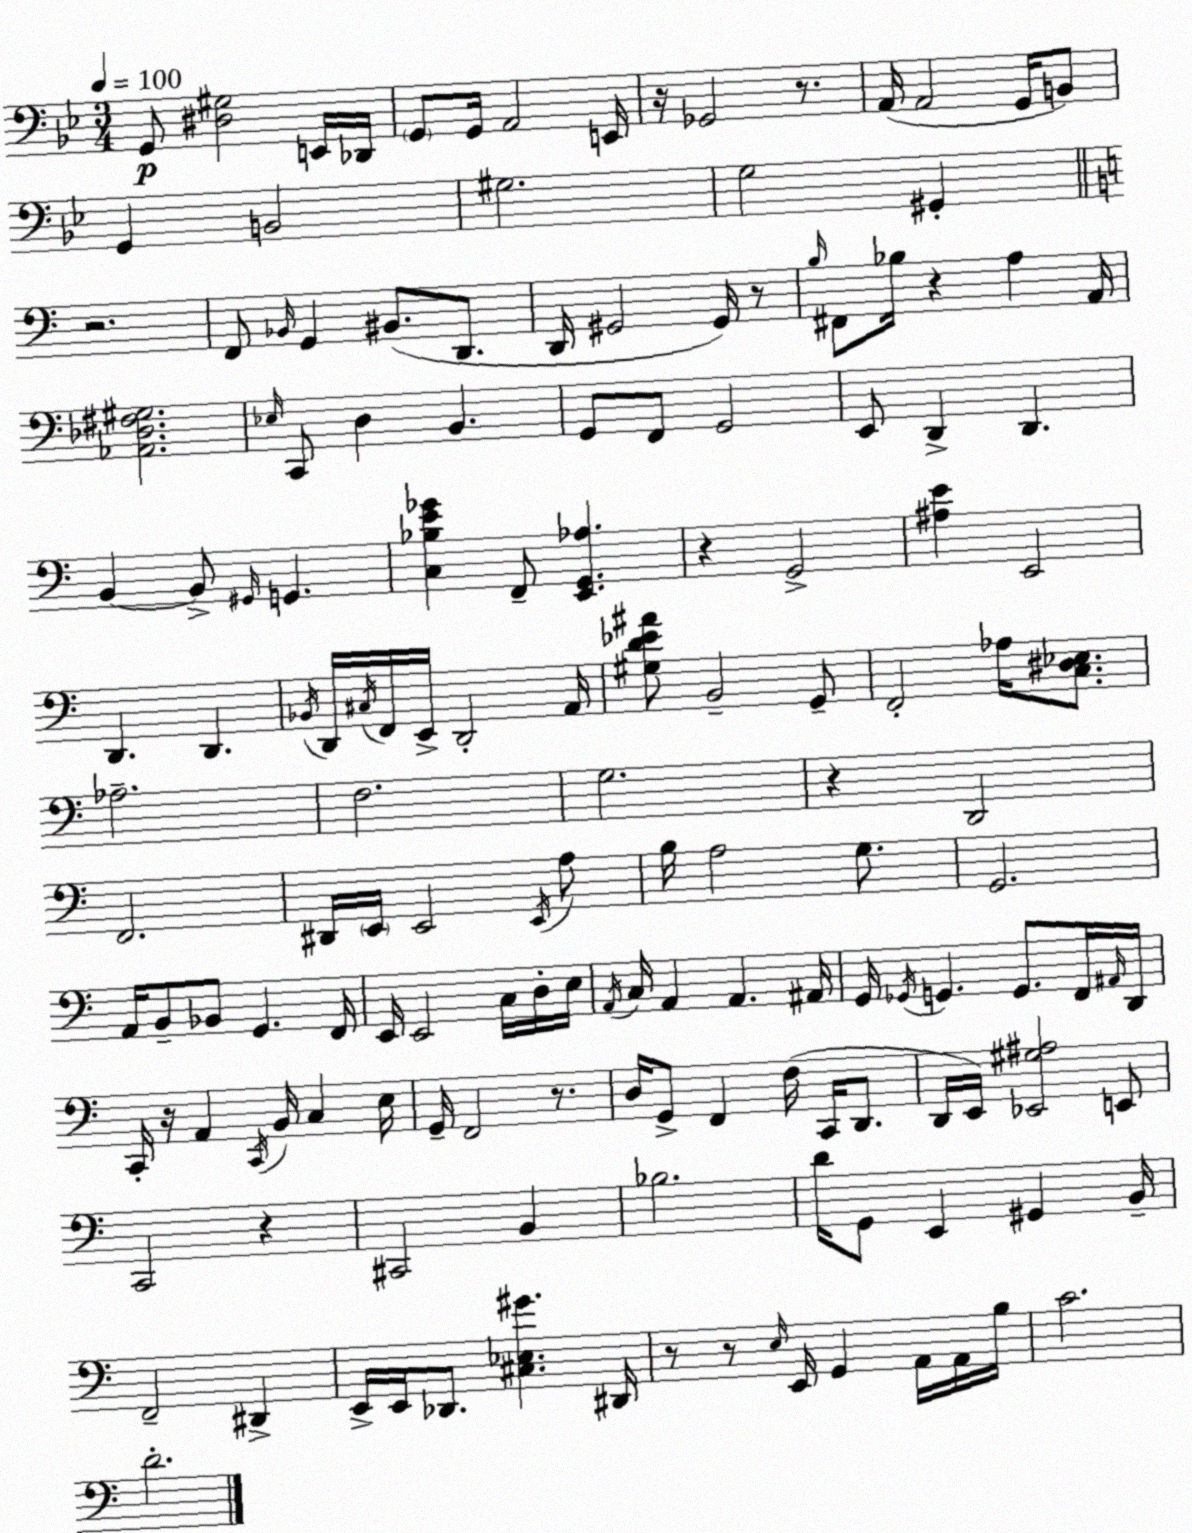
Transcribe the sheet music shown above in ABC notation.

X:1
T:
M:3/4
L:1/8
Q:1/4=100
K:Bb clef=bass
!p!G,, [^D,^G,]4 =E,,/2 _D,,/2 | G,, G,,/2 A,,4 =E,,/2 | z/2 _G,,4 z3/2 | (A,,/2 A,,4 G,,/2 =B,,) |
G,,2 =B,,4 | ^G,6 | G,4 .^G,,2 ||
K:Am clef=bass
z6 | F,, {_B,,/2} G,,2 (^B,,3/2 D,,3/2 | D,,/2 ^G,,4 ^G,,/2) z | {B,/2} ^F,, _B,/2 z2 A,2 A,,/2 |
[_A,,_D,^F,^G,]6 | {_E,/2} C,, D,2 B,,3 | G,, F,, G,,4 | E,, !accent!D,,2 D,,3 |
B,,2- !accent!B,, {^G,,/2} =G,,3 | [C,_B,E_G]2 !tenuto!F,, [E,,=G,,_A,]3 | z2 !accent!G,,4 | [^A,E]2 E,,4 |
D,,3 D,,3 | {/_B,,/2} D,,/2 {/^C,/2} F,,/2 !accent!E,,/2 .D,,4 A,,/2 | [^G,D_E^A] !tenuto!B,,4 !tenuto!=G,, | .F,,4 _A,/2 [C,^D,_E,]3/2 |
!tenuto!_A,6 | F,6 | G,6 | z2 D,,4 |
F,,6 | ^D,,/2 E,,/2 E,,4 {/E,,/2} A, | B,/2 A,4 G,3/2 | G,,6 |
A,,/2 !tenuto!B,, _B,, G,,3 F,,/2 | E,,/2 E,,4 C,/2 .D,/2 E,/2 | {/A,,/2} C,/2 A,,2 A,,3 ^A,,/2 | G,,/2 {/_G,,/2} =G,,3 =G,,3/2 F,,/2 {^A,,/2} D,,/2 |
.C,,/2 z/2 A,,2 {/C,,/2} B,,/2 C,2 E,/2 | !tenuto!G,,/2 F,,4 z3/2 | D,/2 !accent!G,, F,,2 (F,/2 C,,/2 D,,3/2 | D,,/2 E,,/2) [_E,,^G,^A,]4 =E,, |
C,,4 z2 | ^C,,4 B,,2 | _B,6 | D/2 G,, E,,2 ^G,,2 !tenuto!B,,/2 |
!tenuto!F,,4 !accent!^D,,2 | !accent!E,,/2 E,,/2 _D,,3/2 [^C,_E,^G]3 ^D,,/2 | z z {E,/2} E,,/2 G,,2 A,,/2 A,,/2 B,/2 | C6 |
.D6 |]